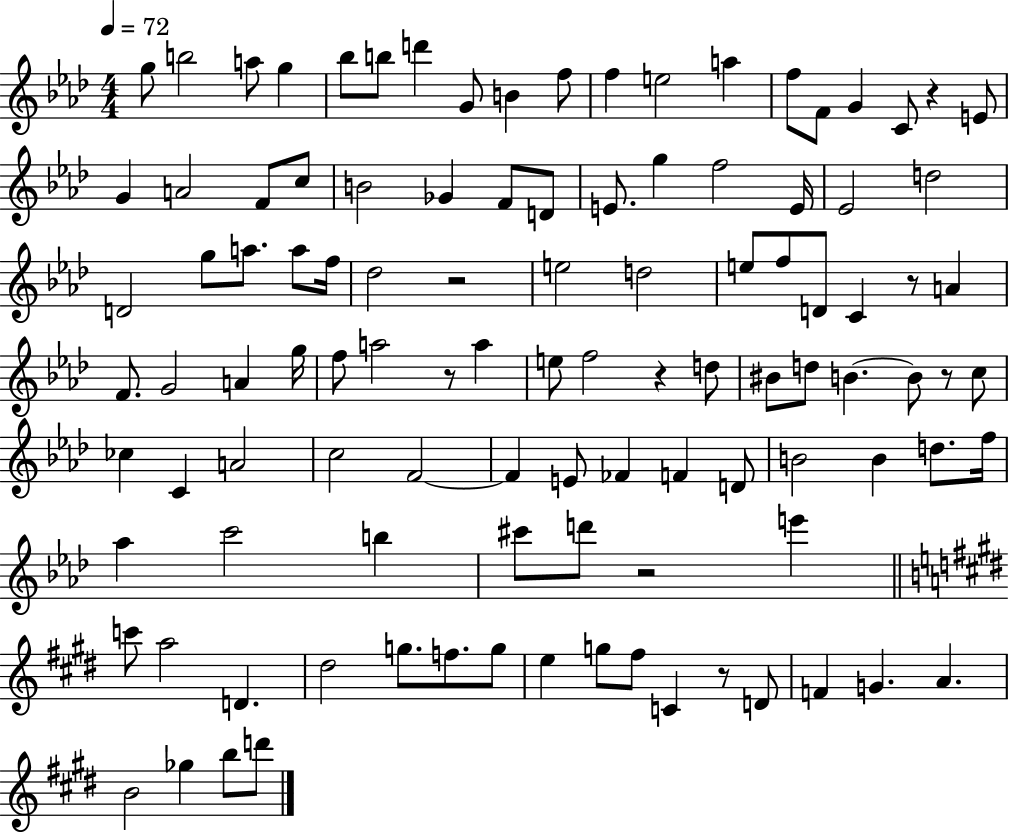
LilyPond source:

{
  \clef treble
  \numericTimeSignature
  \time 4/4
  \key aes \major
  \tempo 4 = 72
  g''8 b''2 a''8 g''4 | bes''8 b''8 d'''4 g'8 b'4 f''8 | f''4 e''2 a''4 | f''8 f'8 g'4 c'8 r4 e'8 | \break g'4 a'2 f'8 c''8 | b'2 ges'4 f'8 d'8 | e'8. g''4 f''2 e'16 | ees'2 d''2 | \break d'2 g''8 a''8. a''8 f''16 | des''2 r2 | e''2 d''2 | e''8 f''8 d'8 c'4 r8 a'4 | \break f'8. g'2 a'4 g''16 | f''8 a''2 r8 a''4 | e''8 f''2 r4 d''8 | bis'8 d''8 b'4.~ b'8 r8 c''8 | \break ces''4 c'4 a'2 | c''2 f'2~ | f'4 e'8 fes'4 f'4 d'8 | b'2 b'4 d''8. f''16 | \break aes''4 c'''2 b''4 | cis'''8 d'''8 r2 e'''4 | \bar "||" \break \key e \major c'''8 a''2 d'4. | dis''2 g''8. f''8. g''8 | e''4 g''8 fis''8 c'4 r8 d'8 | f'4 g'4. a'4. | \break b'2 ges''4 b''8 d'''8 | \bar "|."
}